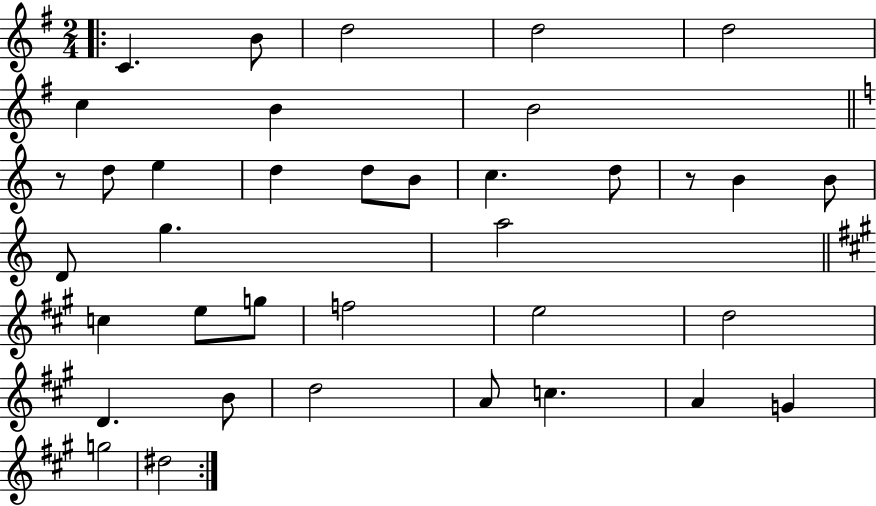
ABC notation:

X:1
T:
M:2/4
L:1/8
K:G
|: C3 B | d4 | d4 | d4 |
c2 B2 | B4 ||
K:Am
z d e2 | d2 d B | c3 d | z B2 B |
D g3 | a4 ||
K:A
=c2 e =g | =f4 | e4 | d4 |
D3 B | d4 | A =c3 | A2 =G2 |
=g4 | ^d4 :|